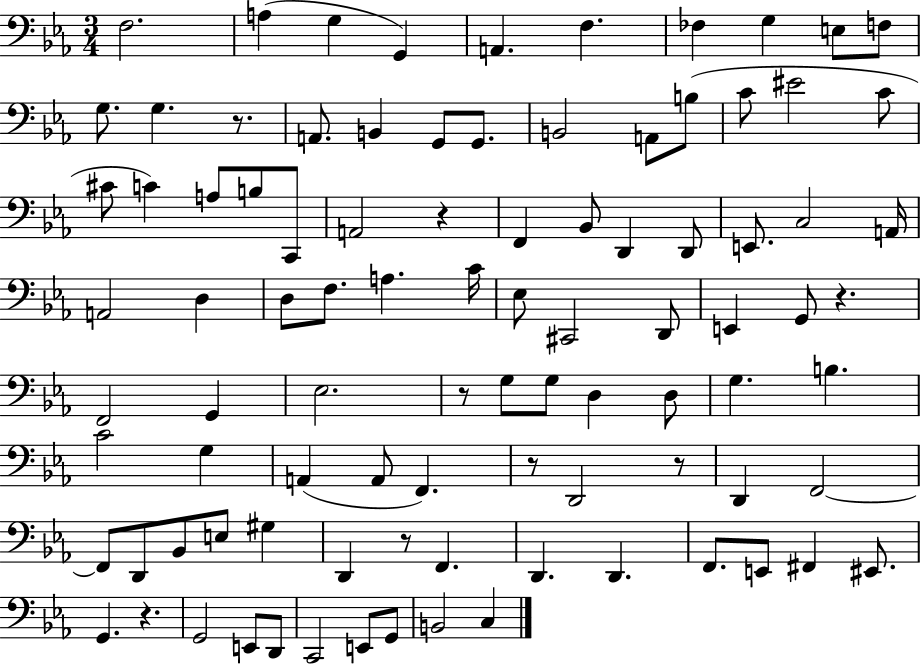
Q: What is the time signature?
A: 3/4